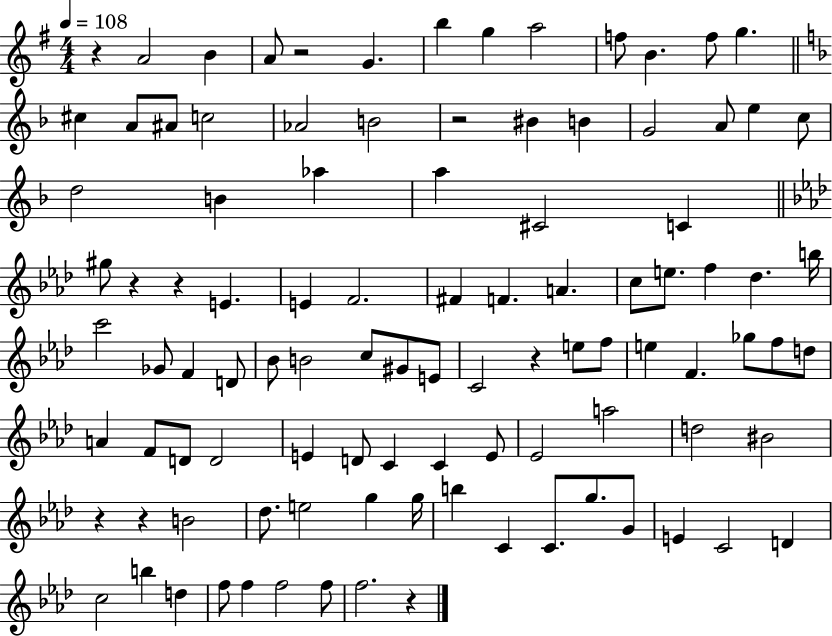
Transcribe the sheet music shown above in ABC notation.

X:1
T:
M:4/4
L:1/8
Q:1/4=108
K:G
z2 A4 B2 | A z4 G3 | b2 g2 a4 | =f B3 =f g3 ||
K:F
^c2 A ^A =c4 | _A4 =B4 | z4 ^B2 =B2 | G4 A e2 c |
d4 =B2 _a2 | a2 ^C4 =C2 ||
K:Ab
^g z2 z2 =E3 | =E2 F6 | ^F2 =F3 =A3 | c =e3/2 f2 d3 =b/2 |
c'4 _G F2 =D | B =B4 c ^G =E | C4 z2 =e f | =e2 F3 _g f =d |
=A2 F =D =D4 | =E2 =D C2 C2 =E | E4 =a4 | =d4 ^B4 |
z2 z2 =B4 | d3/2 =e4 g2 g/2 | =b2 C2 C3/2 g3/2 G | =E2 C4 =D2 |
c4 =b2 =d2 | f f2 f4 f | f6 z2 |]